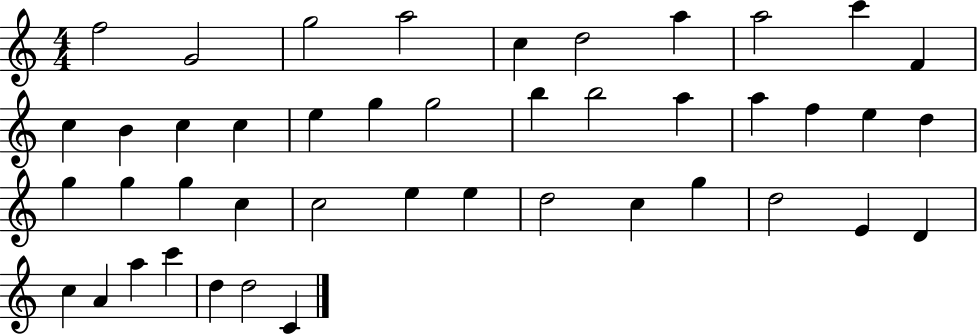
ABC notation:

X:1
T:
M:4/4
L:1/8
K:C
f4 G4 | g4 a4 | c2 d4 a2 | a4 c'2 F2 |
c2 B2 c2 c2 | e2 g2 g4 | b2 b4 a2 | a2 f2 e2 d2 |
g2 g2 g2 c2 | c4 e2 e2 | d4 c2 g2 | d4 E2 D2 |
c2 A2 a2 c'2 | d2 d4 C2 |]